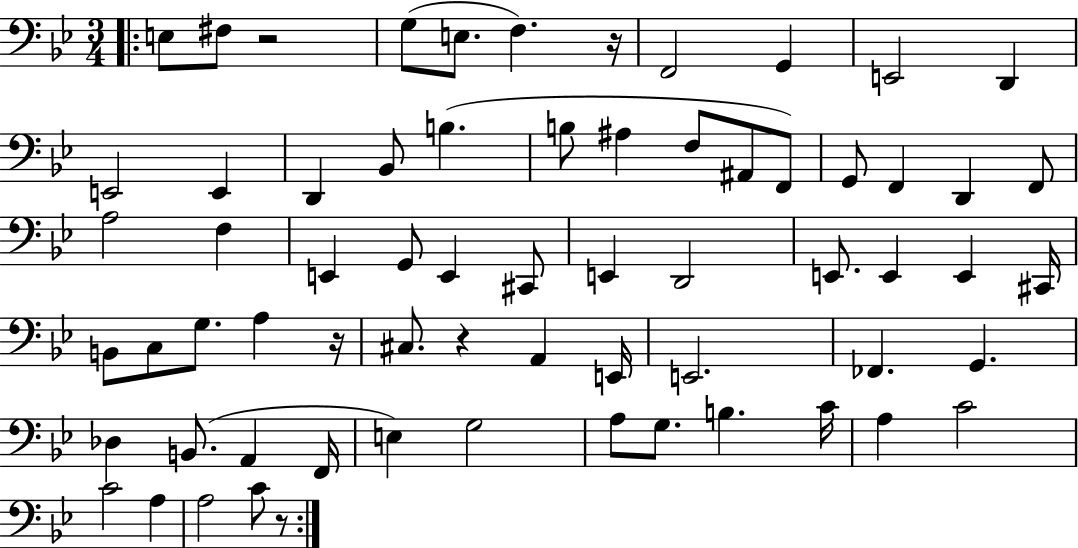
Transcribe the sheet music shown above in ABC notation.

X:1
T:
M:3/4
L:1/8
K:Bb clef=bass
|: =E, ^F, z4 | (G, =E,3/2 F,3) z/2 | F,,4 G,,2 | =E,,4 D,,2 |
=E,,4 =E,,2 | D,,2 B,, (=B,3 | =B, ^A,2 F, ^A,, F,,) | G,, F,,2 D,,2 F,, |
A,4 F,2 | =E,,2 G,, =E,,2 ^C,, | =E,,2 D,,4 | =E,,3/2 =E,,2 =E,,2 ^C,,/2 |
=B,, C, G,3/2 A,2 z/2 | ^C,3/2 z2 A,,2 =E,,/2 | =E,,6 | _F,,3 G,,3 |
_D,2 (=B,,3/2 A,,2 F,,/2 | =E,2) G,4 | A, G,3/2 =B,3 C/2 | A,2 C4 |
C4 A,2 | A,4 C z :|